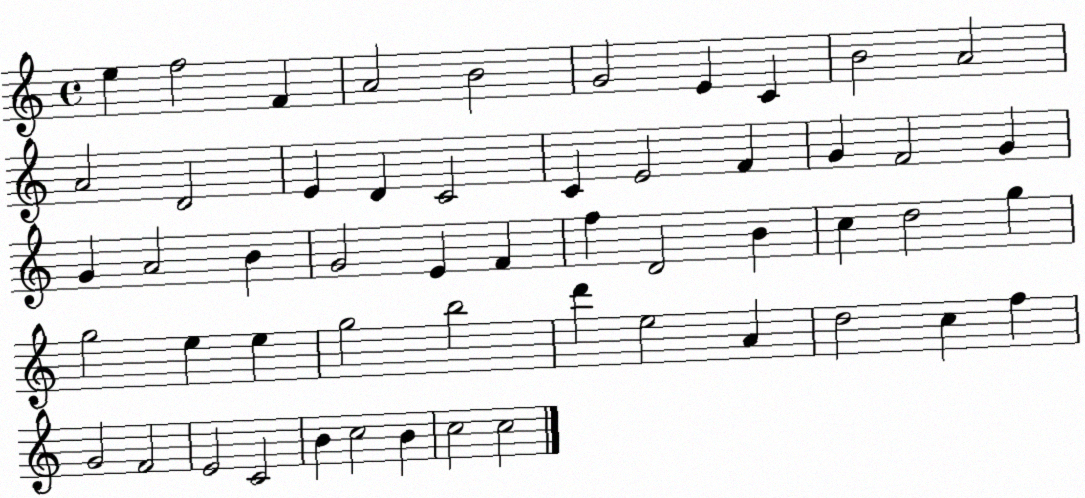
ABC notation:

X:1
T:
M:C
L:1/8
K:C
e2 f4 F2 | A4 B4 | G4 E2 C2 | B4 A4 |
A4 D4 | E2 D2 C4 | C2 E4 F2 | G2 F4 G2 |
G2 A4 B2 | G4 E2 F2 | f2 D4 B2 | c2 d4 g2 |
g4 e2 e2 | g4 b4 | d'2 e4 A2 | d4 c2 f2 |
G4 F4 | E4 C4 | B2 c4 B2 | c4 c4 |]